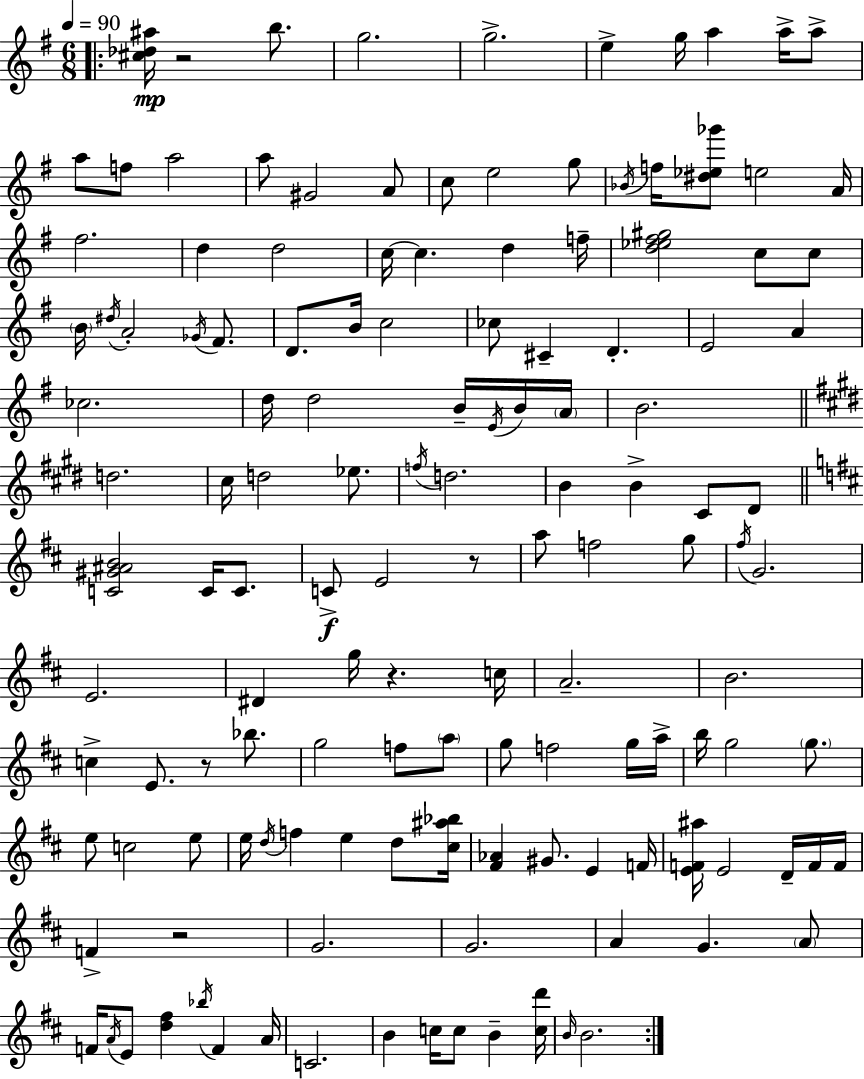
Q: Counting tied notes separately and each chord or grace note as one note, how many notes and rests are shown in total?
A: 137